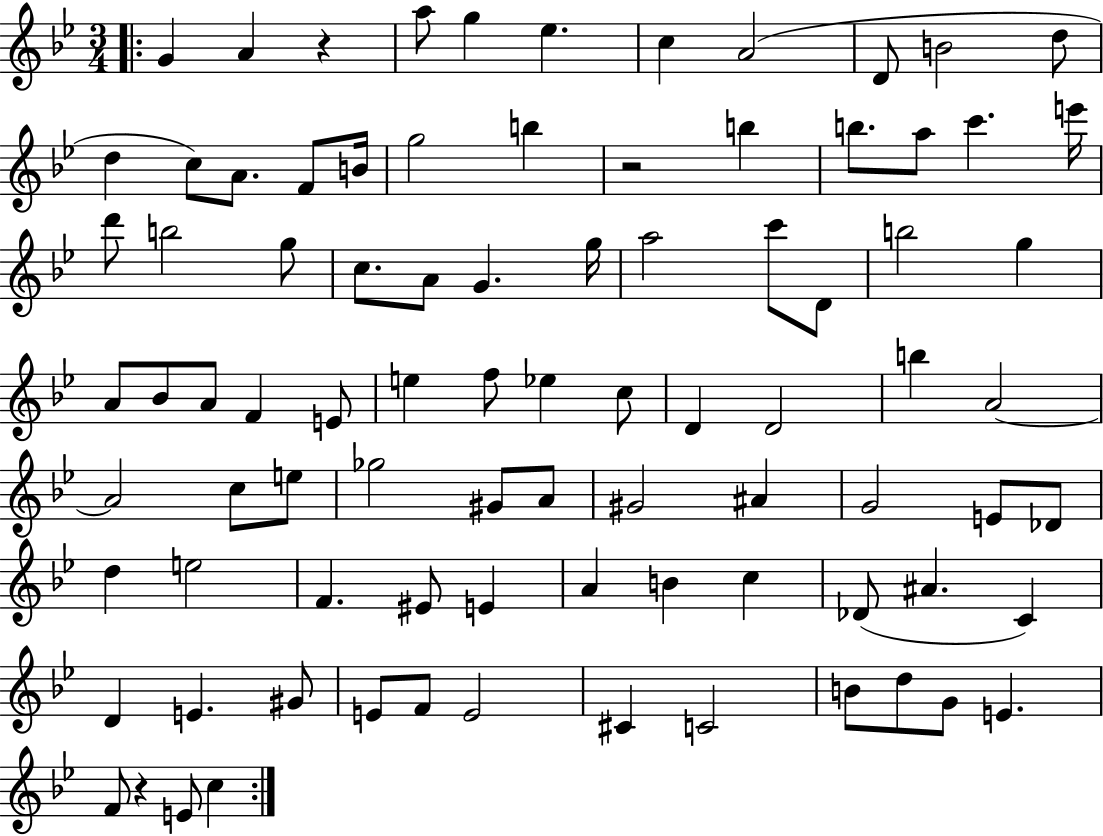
{
  \clef treble
  \numericTimeSignature
  \time 3/4
  \key bes \major
  \repeat volta 2 { \bar ".|:" g'4 a'4 r4 | a''8 g''4 ees''4. | c''4 a'2( | d'8 b'2 d''8 | \break d''4 c''8) a'8. f'8 b'16 | g''2 b''4 | r2 b''4 | b''8. a''8 c'''4. e'''16 | \break d'''8 b''2 g''8 | c''8. a'8 g'4. g''16 | a''2 c'''8 d'8 | b''2 g''4 | \break a'8 bes'8 a'8 f'4 e'8 | e''4 f''8 ees''4 c''8 | d'4 d'2 | b''4 a'2~ | \break a'2 c''8 e''8 | ges''2 gis'8 a'8 | gis'2 ais'4 | g'2 e'8 des'8 | \break d''4 e''2 | f'4. eis'8 e'4 | a'4 b'4 c''4 | des'8( ais'4. c'4) | \break d'4 e'4. gis'8 | e'8 f'8 e'2 | cis'4 c'2 | b'8 d''8 g'8 e'4. | \break f'8 r4 e'8 c''4 | }
}